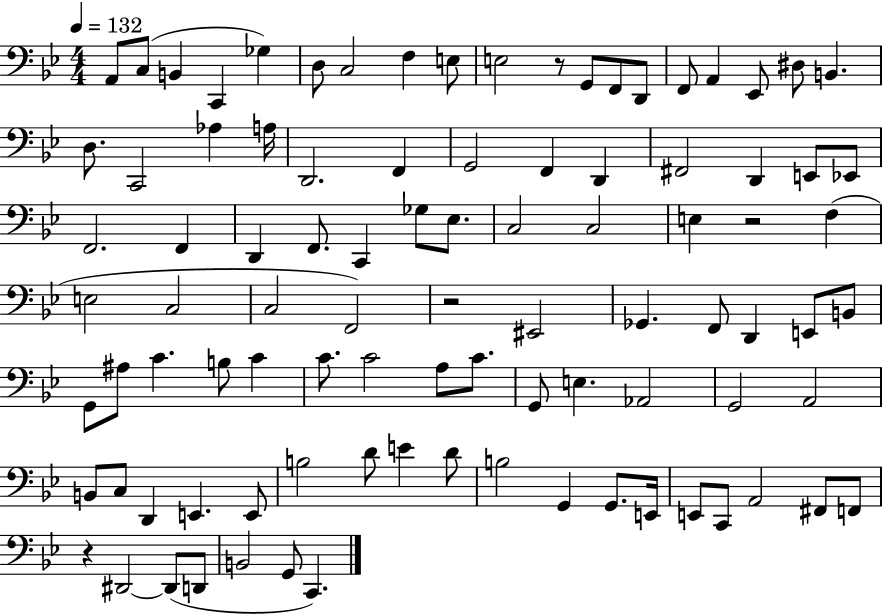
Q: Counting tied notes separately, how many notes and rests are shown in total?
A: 94